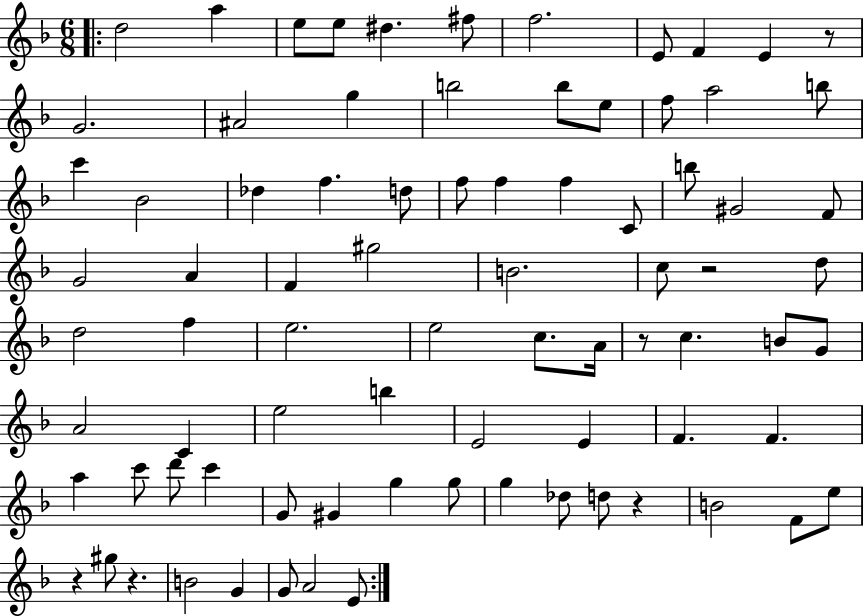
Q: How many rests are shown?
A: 6